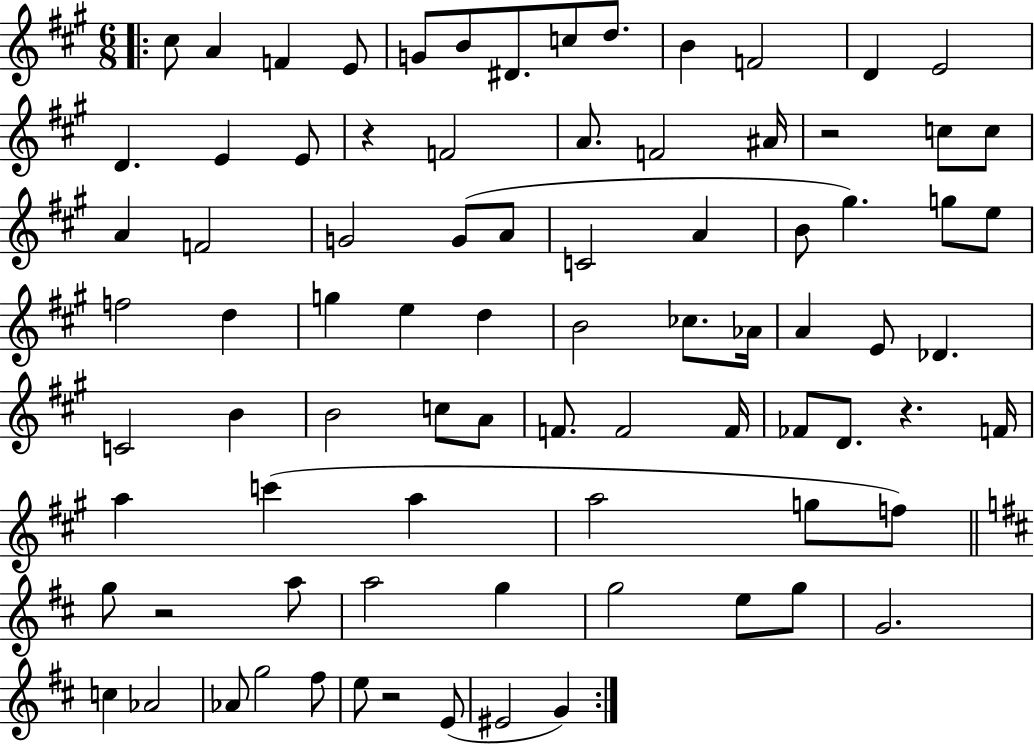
{
  \clef treble
  \numericTimeSignature
  \time 6/8
  \key a \major
  \repeat volta 2 { \bar ".|:" cis''8 a'4 f'4 e'8 | g'8 b'8 dis'8. c''8 d''8. | b'4 f'2 | d'4 e'2 | \break d'4. e'4 e'8 | r4 f'2 | a'8. f'2 ais'16 | r2 c''8 c''8 | \break a'4 f'2 | g'2 g'8( a'8 | c'2 a'4 | b'8 gis''4.) g''8 e''8 | \break f''2 d''4 | g''4 e''4 d''4 | b'2 ces''8. aes'16 | a'4 e'8 des'4. | \break c'2 b'4 | b'2 c''8 a'8 | f'8. f'2 f'16 | fes'8 d'8. r4. f'16 | \break a''4 c'''4( a''4 | a''2 g''8 f''8) | \bar "||" \break \key d \major g''8 r2 a''8 | a''2 g''4 | g''2 e''8 g''8 | g'2. | \break c''4 aes'2 | aes'8 g''2 fis''8 | e''8 r2 e'8( | eis'2 g'4) | \break }
}